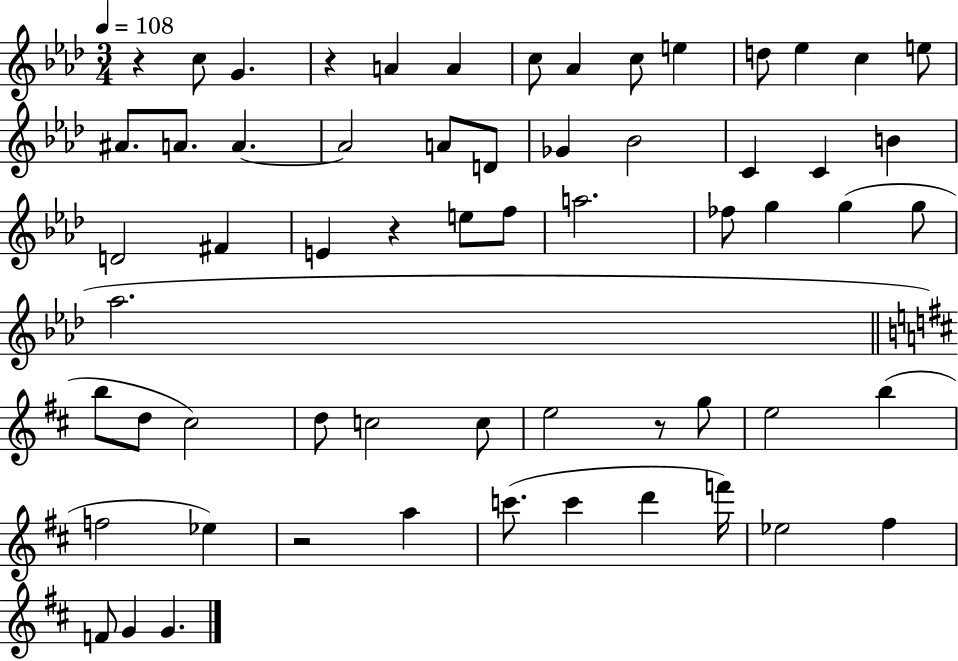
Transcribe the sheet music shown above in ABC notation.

X:1
T:
M:3/4
L:1/8
Q:1/4=108
K:Ab
z2 c G3 | z2 =A2 =A2 | c A2 c =e2 | =d e2 c2 =e |
^A3/2 =A3/2 =A3- | =A4 =A =D | _G2 B4 | C2 C2 =B2 |
=D4 ^F2 | =E2 z2 =e f | =a6 | _f g2 (g2 g |
a6 ||
K:D
b d c4) | d =c4 =c | e4 z g | e4 (b2 |
=f4 _e2) | z4 a2 | (=c'3/2 =c'2 d'2 =f'/2) | _e4 f2 |
=F G2 G3 |]